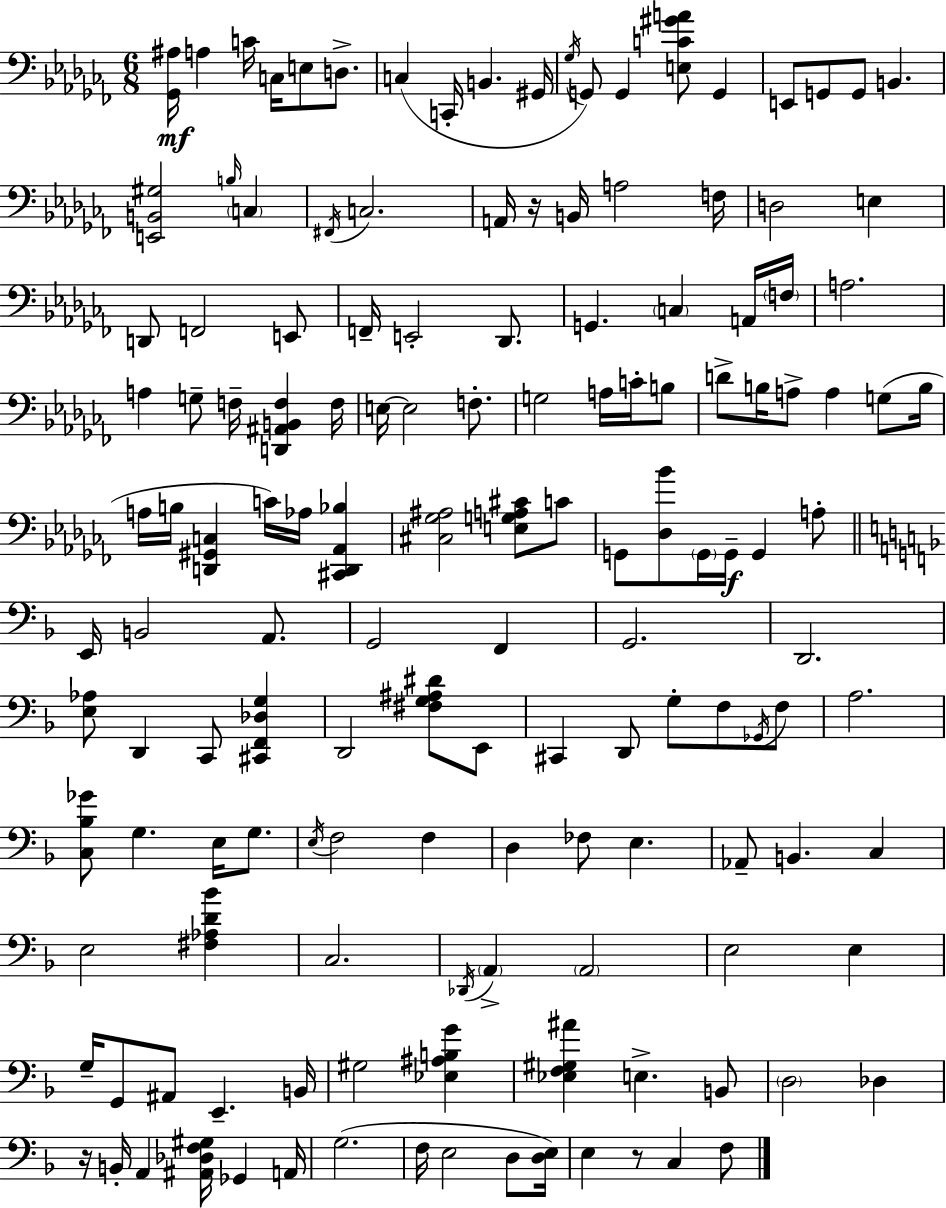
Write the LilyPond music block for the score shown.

{
  \clef bass
  \numericTimeSignature
  \time 6/8
  \key aes \minor
  <ges, ais>16\mf a4 c'16 c16 e8 d8.-> | c4( c,16-. b,4. gis,16 | \acciaccatura { ges16 } g,8) g,4 <e c' gis' a'>8 g,4 | e,8 g,8 g,8 b,4. | \break <e, b, gis>2 \grace { b16 } \parenthesize c4 | \acciaccatura { fis,16 } c2. | a,16 r16 b,16 a2 f16 | d2 e4 | \break d,8 f,2 e,8 | f,16-- e,2-. des,8. | g,4. \parenthesize c4 a,16 \parenthesize f16 | a2. | \break a4 g8-- f16-- <d, ais, b, f>4 f16 | e16~ e2 f8.-. | g2 a16 c'16-. b8 | d'8-> b16 a8-> a4 g8( b16 | \break a16 b16 <d, gis, c>4 c'16) aes16 <cis, d, aes, bes>4 | <cis ges ais>2 <e g a cis'>8 c'8 | g,8 <des bes'>8 \parenthesize g,16 g,16--\f g,4 a8-. | \bar "||" \break \key d \minor e,16 b,2 a,8. | g,2 f,4 | g,2. | d,2. | \break <e aes>8 d,4 c,8 <cis, f, des g>4 | d,2 <fis g ais dis'>8 e,8 | cis,4 d,8 g8-. f8 \acciaccatura { ges,16 } f8 | a2. | \break <c bes ges'>8 g4. e16 g8. | \acciaccatura { e16 } f2 f4 | d4 fes8 e4. | aes,8-- b,4. c4 | \break e2 <fis aes d' bes'>4 | c2. | \acciaccatura { des,16 } \parenthesize a,4-> \parenthesize a,2 | e2 e4 | \break g16-- g,8 ais,8 e,4.-- b,16 | gis2 <ees ais b g'>4 | <ees f gis ais'>4 e4.-> b,8 | \parenthesize d2 des4 | \break r16 b,16-. a,4 <ais, des f gis>16 ges,4 a,16 | g2.( | f16 e2 d8 <d e>16) | e4 r8 c4 f8 | \break \bar "|."
}